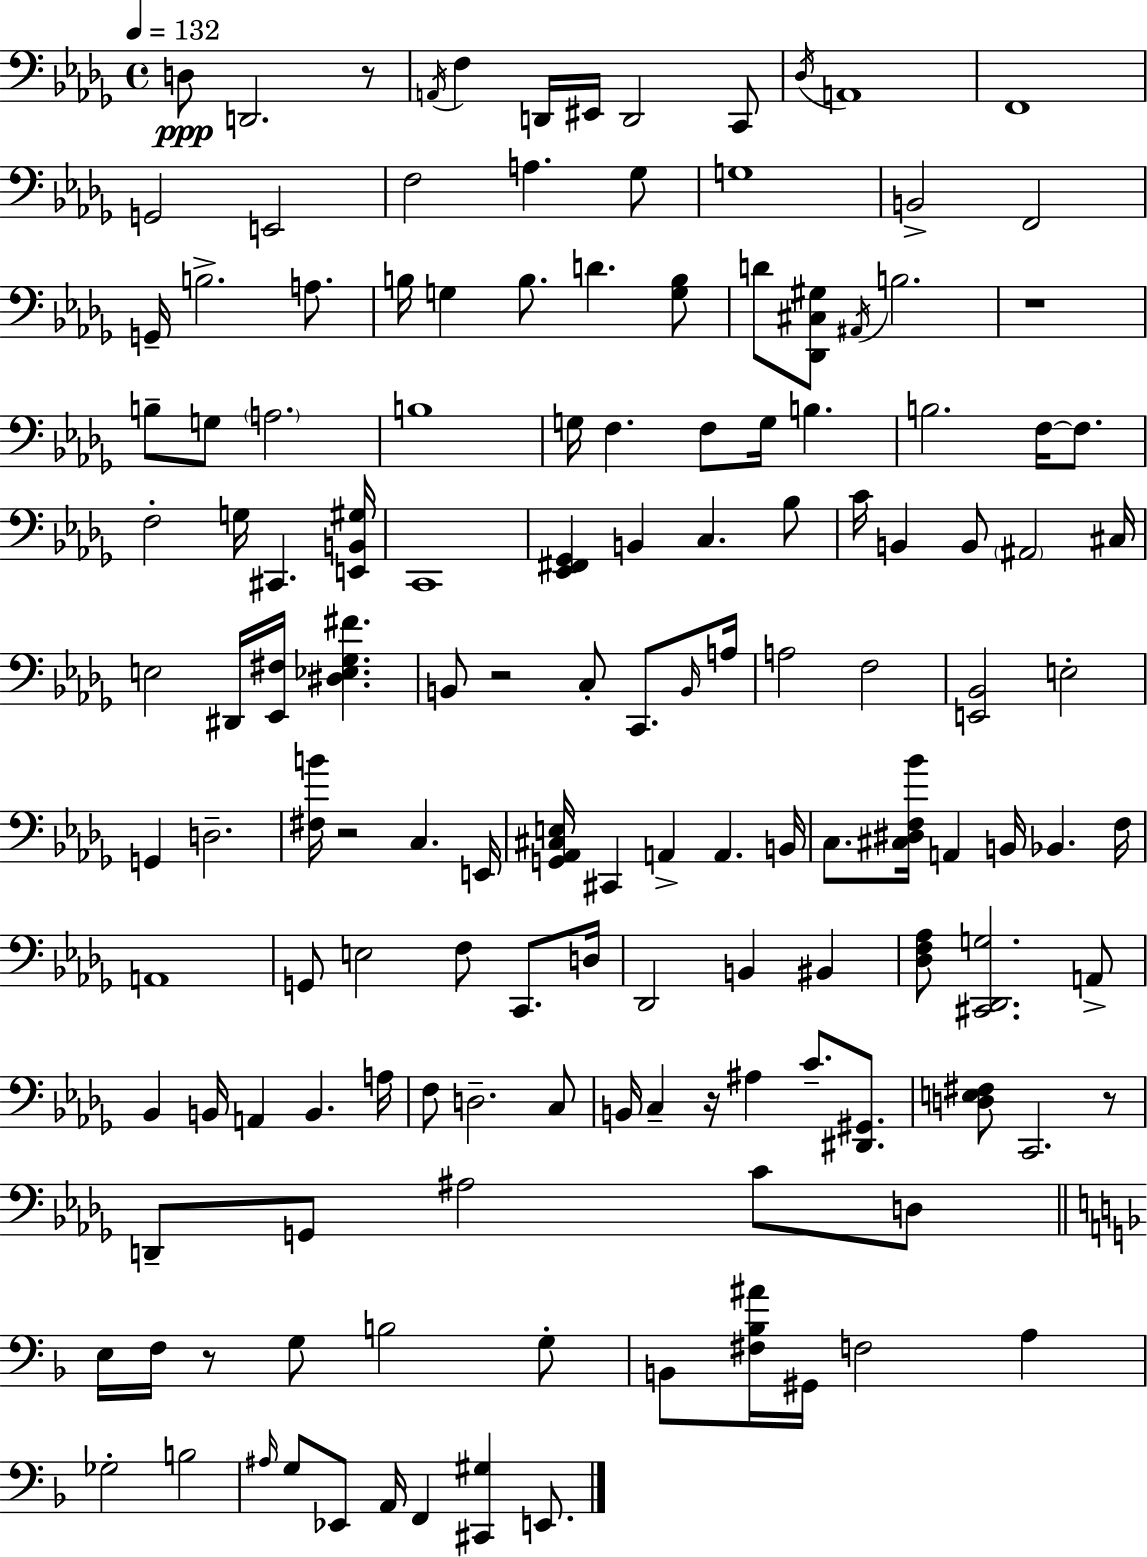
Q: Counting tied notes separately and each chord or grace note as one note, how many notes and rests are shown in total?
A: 144